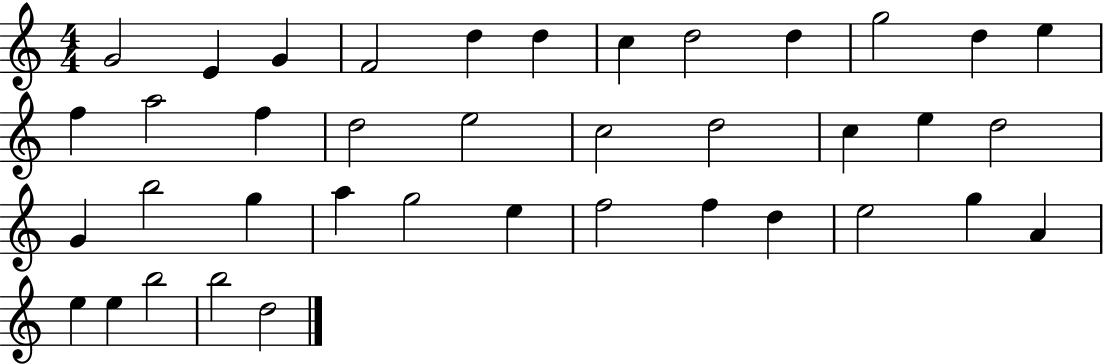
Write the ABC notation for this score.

X:1
T:
M:4/4
L:1/8
K:C
G4 E2 G2 | F4 d2 d2 | c2 d4 d2 | g4 d2 e2 |
f2 a4 f2 | d4 e4 | c4 d4 | c2 e2 d4 |
G2 b4 g2 | a2 g4 e2 | f4 f2 d2 | e4 g2 A2 |
e2 e2 b4 | b4 d4 |]